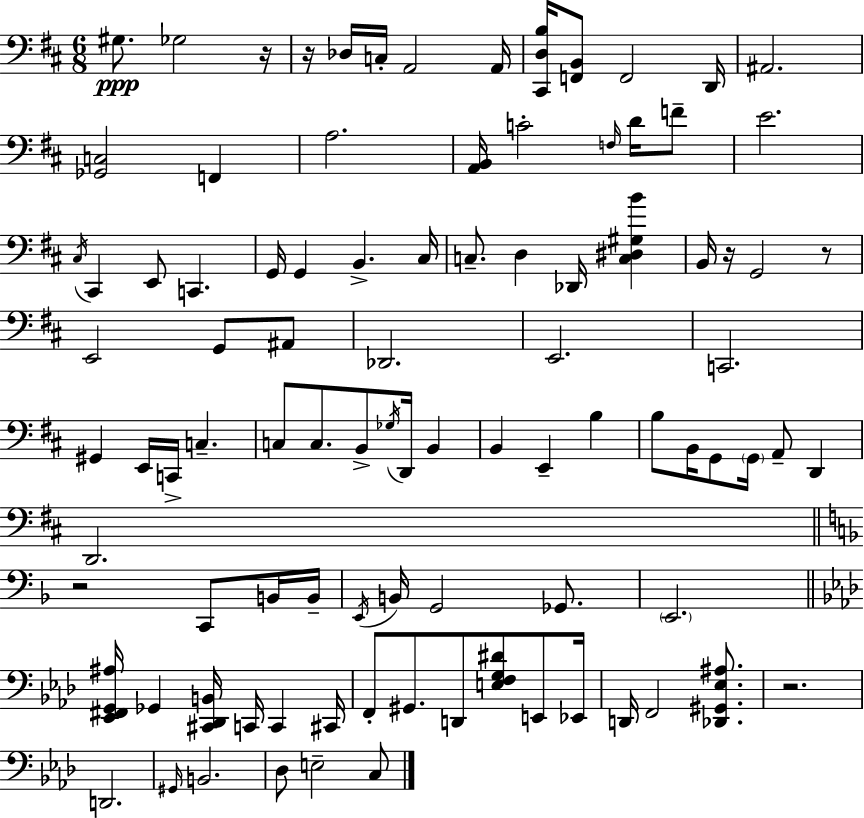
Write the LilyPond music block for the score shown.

{
  \clef bass
  \numericTimeSignature
  \time 6/8
  \key d \major
  gis8.\ppp ges2 r16 | r16 des16 c16-. a,2 a,16 | <cis, d b>16 <f, b,>8 f,2 d,16 | ais,2. | \break <ges, c>2 f,4 | a2. | <a, b,>16 c'2-. \grace { f16 } d'16 f'8-- | e'2. | \break \acciaccatura { cis16 } cis,4 e,8 c,4. | g,16 g,4 b,4.-> cis16 | c8.-- d4 des,16 <c dis gis b'>4 | b,16 r16 g,2 r8 | \break e,2 g,8 ais,8 | des,2. | e,2. | c,2. | \break gis,4 e,16 c,16-> c4.-- | c8 c8. b,8-> \acciaccatura { ges16 } d,16 b,4 | b,4 e,4-- b4 | b8 b,16 g,8 \parenthesize g,16 a,8-- d,4 | \break d,2. | \bar "||" \break \key d \minor r2 c,8 b,16 b,16-- | \acciaccatura { e,16 } b,16 g,2 ges,8. | \parenthesize e,2. | \bar "||" \break \key f \minor <ees, fis, g, ais>16 ges,4 <cis, des, b,>16 c,16 c,4 cis,16 | f,8-. gis,8. d,8 <e f g dis'>8 e,8 ees,16 | d,16 f,2 <des, gis, ees ais>8. | r2. | \break d,2. | \grace { gis,16 } b,2. | des8 e2-- c8 | \bar "|."
}